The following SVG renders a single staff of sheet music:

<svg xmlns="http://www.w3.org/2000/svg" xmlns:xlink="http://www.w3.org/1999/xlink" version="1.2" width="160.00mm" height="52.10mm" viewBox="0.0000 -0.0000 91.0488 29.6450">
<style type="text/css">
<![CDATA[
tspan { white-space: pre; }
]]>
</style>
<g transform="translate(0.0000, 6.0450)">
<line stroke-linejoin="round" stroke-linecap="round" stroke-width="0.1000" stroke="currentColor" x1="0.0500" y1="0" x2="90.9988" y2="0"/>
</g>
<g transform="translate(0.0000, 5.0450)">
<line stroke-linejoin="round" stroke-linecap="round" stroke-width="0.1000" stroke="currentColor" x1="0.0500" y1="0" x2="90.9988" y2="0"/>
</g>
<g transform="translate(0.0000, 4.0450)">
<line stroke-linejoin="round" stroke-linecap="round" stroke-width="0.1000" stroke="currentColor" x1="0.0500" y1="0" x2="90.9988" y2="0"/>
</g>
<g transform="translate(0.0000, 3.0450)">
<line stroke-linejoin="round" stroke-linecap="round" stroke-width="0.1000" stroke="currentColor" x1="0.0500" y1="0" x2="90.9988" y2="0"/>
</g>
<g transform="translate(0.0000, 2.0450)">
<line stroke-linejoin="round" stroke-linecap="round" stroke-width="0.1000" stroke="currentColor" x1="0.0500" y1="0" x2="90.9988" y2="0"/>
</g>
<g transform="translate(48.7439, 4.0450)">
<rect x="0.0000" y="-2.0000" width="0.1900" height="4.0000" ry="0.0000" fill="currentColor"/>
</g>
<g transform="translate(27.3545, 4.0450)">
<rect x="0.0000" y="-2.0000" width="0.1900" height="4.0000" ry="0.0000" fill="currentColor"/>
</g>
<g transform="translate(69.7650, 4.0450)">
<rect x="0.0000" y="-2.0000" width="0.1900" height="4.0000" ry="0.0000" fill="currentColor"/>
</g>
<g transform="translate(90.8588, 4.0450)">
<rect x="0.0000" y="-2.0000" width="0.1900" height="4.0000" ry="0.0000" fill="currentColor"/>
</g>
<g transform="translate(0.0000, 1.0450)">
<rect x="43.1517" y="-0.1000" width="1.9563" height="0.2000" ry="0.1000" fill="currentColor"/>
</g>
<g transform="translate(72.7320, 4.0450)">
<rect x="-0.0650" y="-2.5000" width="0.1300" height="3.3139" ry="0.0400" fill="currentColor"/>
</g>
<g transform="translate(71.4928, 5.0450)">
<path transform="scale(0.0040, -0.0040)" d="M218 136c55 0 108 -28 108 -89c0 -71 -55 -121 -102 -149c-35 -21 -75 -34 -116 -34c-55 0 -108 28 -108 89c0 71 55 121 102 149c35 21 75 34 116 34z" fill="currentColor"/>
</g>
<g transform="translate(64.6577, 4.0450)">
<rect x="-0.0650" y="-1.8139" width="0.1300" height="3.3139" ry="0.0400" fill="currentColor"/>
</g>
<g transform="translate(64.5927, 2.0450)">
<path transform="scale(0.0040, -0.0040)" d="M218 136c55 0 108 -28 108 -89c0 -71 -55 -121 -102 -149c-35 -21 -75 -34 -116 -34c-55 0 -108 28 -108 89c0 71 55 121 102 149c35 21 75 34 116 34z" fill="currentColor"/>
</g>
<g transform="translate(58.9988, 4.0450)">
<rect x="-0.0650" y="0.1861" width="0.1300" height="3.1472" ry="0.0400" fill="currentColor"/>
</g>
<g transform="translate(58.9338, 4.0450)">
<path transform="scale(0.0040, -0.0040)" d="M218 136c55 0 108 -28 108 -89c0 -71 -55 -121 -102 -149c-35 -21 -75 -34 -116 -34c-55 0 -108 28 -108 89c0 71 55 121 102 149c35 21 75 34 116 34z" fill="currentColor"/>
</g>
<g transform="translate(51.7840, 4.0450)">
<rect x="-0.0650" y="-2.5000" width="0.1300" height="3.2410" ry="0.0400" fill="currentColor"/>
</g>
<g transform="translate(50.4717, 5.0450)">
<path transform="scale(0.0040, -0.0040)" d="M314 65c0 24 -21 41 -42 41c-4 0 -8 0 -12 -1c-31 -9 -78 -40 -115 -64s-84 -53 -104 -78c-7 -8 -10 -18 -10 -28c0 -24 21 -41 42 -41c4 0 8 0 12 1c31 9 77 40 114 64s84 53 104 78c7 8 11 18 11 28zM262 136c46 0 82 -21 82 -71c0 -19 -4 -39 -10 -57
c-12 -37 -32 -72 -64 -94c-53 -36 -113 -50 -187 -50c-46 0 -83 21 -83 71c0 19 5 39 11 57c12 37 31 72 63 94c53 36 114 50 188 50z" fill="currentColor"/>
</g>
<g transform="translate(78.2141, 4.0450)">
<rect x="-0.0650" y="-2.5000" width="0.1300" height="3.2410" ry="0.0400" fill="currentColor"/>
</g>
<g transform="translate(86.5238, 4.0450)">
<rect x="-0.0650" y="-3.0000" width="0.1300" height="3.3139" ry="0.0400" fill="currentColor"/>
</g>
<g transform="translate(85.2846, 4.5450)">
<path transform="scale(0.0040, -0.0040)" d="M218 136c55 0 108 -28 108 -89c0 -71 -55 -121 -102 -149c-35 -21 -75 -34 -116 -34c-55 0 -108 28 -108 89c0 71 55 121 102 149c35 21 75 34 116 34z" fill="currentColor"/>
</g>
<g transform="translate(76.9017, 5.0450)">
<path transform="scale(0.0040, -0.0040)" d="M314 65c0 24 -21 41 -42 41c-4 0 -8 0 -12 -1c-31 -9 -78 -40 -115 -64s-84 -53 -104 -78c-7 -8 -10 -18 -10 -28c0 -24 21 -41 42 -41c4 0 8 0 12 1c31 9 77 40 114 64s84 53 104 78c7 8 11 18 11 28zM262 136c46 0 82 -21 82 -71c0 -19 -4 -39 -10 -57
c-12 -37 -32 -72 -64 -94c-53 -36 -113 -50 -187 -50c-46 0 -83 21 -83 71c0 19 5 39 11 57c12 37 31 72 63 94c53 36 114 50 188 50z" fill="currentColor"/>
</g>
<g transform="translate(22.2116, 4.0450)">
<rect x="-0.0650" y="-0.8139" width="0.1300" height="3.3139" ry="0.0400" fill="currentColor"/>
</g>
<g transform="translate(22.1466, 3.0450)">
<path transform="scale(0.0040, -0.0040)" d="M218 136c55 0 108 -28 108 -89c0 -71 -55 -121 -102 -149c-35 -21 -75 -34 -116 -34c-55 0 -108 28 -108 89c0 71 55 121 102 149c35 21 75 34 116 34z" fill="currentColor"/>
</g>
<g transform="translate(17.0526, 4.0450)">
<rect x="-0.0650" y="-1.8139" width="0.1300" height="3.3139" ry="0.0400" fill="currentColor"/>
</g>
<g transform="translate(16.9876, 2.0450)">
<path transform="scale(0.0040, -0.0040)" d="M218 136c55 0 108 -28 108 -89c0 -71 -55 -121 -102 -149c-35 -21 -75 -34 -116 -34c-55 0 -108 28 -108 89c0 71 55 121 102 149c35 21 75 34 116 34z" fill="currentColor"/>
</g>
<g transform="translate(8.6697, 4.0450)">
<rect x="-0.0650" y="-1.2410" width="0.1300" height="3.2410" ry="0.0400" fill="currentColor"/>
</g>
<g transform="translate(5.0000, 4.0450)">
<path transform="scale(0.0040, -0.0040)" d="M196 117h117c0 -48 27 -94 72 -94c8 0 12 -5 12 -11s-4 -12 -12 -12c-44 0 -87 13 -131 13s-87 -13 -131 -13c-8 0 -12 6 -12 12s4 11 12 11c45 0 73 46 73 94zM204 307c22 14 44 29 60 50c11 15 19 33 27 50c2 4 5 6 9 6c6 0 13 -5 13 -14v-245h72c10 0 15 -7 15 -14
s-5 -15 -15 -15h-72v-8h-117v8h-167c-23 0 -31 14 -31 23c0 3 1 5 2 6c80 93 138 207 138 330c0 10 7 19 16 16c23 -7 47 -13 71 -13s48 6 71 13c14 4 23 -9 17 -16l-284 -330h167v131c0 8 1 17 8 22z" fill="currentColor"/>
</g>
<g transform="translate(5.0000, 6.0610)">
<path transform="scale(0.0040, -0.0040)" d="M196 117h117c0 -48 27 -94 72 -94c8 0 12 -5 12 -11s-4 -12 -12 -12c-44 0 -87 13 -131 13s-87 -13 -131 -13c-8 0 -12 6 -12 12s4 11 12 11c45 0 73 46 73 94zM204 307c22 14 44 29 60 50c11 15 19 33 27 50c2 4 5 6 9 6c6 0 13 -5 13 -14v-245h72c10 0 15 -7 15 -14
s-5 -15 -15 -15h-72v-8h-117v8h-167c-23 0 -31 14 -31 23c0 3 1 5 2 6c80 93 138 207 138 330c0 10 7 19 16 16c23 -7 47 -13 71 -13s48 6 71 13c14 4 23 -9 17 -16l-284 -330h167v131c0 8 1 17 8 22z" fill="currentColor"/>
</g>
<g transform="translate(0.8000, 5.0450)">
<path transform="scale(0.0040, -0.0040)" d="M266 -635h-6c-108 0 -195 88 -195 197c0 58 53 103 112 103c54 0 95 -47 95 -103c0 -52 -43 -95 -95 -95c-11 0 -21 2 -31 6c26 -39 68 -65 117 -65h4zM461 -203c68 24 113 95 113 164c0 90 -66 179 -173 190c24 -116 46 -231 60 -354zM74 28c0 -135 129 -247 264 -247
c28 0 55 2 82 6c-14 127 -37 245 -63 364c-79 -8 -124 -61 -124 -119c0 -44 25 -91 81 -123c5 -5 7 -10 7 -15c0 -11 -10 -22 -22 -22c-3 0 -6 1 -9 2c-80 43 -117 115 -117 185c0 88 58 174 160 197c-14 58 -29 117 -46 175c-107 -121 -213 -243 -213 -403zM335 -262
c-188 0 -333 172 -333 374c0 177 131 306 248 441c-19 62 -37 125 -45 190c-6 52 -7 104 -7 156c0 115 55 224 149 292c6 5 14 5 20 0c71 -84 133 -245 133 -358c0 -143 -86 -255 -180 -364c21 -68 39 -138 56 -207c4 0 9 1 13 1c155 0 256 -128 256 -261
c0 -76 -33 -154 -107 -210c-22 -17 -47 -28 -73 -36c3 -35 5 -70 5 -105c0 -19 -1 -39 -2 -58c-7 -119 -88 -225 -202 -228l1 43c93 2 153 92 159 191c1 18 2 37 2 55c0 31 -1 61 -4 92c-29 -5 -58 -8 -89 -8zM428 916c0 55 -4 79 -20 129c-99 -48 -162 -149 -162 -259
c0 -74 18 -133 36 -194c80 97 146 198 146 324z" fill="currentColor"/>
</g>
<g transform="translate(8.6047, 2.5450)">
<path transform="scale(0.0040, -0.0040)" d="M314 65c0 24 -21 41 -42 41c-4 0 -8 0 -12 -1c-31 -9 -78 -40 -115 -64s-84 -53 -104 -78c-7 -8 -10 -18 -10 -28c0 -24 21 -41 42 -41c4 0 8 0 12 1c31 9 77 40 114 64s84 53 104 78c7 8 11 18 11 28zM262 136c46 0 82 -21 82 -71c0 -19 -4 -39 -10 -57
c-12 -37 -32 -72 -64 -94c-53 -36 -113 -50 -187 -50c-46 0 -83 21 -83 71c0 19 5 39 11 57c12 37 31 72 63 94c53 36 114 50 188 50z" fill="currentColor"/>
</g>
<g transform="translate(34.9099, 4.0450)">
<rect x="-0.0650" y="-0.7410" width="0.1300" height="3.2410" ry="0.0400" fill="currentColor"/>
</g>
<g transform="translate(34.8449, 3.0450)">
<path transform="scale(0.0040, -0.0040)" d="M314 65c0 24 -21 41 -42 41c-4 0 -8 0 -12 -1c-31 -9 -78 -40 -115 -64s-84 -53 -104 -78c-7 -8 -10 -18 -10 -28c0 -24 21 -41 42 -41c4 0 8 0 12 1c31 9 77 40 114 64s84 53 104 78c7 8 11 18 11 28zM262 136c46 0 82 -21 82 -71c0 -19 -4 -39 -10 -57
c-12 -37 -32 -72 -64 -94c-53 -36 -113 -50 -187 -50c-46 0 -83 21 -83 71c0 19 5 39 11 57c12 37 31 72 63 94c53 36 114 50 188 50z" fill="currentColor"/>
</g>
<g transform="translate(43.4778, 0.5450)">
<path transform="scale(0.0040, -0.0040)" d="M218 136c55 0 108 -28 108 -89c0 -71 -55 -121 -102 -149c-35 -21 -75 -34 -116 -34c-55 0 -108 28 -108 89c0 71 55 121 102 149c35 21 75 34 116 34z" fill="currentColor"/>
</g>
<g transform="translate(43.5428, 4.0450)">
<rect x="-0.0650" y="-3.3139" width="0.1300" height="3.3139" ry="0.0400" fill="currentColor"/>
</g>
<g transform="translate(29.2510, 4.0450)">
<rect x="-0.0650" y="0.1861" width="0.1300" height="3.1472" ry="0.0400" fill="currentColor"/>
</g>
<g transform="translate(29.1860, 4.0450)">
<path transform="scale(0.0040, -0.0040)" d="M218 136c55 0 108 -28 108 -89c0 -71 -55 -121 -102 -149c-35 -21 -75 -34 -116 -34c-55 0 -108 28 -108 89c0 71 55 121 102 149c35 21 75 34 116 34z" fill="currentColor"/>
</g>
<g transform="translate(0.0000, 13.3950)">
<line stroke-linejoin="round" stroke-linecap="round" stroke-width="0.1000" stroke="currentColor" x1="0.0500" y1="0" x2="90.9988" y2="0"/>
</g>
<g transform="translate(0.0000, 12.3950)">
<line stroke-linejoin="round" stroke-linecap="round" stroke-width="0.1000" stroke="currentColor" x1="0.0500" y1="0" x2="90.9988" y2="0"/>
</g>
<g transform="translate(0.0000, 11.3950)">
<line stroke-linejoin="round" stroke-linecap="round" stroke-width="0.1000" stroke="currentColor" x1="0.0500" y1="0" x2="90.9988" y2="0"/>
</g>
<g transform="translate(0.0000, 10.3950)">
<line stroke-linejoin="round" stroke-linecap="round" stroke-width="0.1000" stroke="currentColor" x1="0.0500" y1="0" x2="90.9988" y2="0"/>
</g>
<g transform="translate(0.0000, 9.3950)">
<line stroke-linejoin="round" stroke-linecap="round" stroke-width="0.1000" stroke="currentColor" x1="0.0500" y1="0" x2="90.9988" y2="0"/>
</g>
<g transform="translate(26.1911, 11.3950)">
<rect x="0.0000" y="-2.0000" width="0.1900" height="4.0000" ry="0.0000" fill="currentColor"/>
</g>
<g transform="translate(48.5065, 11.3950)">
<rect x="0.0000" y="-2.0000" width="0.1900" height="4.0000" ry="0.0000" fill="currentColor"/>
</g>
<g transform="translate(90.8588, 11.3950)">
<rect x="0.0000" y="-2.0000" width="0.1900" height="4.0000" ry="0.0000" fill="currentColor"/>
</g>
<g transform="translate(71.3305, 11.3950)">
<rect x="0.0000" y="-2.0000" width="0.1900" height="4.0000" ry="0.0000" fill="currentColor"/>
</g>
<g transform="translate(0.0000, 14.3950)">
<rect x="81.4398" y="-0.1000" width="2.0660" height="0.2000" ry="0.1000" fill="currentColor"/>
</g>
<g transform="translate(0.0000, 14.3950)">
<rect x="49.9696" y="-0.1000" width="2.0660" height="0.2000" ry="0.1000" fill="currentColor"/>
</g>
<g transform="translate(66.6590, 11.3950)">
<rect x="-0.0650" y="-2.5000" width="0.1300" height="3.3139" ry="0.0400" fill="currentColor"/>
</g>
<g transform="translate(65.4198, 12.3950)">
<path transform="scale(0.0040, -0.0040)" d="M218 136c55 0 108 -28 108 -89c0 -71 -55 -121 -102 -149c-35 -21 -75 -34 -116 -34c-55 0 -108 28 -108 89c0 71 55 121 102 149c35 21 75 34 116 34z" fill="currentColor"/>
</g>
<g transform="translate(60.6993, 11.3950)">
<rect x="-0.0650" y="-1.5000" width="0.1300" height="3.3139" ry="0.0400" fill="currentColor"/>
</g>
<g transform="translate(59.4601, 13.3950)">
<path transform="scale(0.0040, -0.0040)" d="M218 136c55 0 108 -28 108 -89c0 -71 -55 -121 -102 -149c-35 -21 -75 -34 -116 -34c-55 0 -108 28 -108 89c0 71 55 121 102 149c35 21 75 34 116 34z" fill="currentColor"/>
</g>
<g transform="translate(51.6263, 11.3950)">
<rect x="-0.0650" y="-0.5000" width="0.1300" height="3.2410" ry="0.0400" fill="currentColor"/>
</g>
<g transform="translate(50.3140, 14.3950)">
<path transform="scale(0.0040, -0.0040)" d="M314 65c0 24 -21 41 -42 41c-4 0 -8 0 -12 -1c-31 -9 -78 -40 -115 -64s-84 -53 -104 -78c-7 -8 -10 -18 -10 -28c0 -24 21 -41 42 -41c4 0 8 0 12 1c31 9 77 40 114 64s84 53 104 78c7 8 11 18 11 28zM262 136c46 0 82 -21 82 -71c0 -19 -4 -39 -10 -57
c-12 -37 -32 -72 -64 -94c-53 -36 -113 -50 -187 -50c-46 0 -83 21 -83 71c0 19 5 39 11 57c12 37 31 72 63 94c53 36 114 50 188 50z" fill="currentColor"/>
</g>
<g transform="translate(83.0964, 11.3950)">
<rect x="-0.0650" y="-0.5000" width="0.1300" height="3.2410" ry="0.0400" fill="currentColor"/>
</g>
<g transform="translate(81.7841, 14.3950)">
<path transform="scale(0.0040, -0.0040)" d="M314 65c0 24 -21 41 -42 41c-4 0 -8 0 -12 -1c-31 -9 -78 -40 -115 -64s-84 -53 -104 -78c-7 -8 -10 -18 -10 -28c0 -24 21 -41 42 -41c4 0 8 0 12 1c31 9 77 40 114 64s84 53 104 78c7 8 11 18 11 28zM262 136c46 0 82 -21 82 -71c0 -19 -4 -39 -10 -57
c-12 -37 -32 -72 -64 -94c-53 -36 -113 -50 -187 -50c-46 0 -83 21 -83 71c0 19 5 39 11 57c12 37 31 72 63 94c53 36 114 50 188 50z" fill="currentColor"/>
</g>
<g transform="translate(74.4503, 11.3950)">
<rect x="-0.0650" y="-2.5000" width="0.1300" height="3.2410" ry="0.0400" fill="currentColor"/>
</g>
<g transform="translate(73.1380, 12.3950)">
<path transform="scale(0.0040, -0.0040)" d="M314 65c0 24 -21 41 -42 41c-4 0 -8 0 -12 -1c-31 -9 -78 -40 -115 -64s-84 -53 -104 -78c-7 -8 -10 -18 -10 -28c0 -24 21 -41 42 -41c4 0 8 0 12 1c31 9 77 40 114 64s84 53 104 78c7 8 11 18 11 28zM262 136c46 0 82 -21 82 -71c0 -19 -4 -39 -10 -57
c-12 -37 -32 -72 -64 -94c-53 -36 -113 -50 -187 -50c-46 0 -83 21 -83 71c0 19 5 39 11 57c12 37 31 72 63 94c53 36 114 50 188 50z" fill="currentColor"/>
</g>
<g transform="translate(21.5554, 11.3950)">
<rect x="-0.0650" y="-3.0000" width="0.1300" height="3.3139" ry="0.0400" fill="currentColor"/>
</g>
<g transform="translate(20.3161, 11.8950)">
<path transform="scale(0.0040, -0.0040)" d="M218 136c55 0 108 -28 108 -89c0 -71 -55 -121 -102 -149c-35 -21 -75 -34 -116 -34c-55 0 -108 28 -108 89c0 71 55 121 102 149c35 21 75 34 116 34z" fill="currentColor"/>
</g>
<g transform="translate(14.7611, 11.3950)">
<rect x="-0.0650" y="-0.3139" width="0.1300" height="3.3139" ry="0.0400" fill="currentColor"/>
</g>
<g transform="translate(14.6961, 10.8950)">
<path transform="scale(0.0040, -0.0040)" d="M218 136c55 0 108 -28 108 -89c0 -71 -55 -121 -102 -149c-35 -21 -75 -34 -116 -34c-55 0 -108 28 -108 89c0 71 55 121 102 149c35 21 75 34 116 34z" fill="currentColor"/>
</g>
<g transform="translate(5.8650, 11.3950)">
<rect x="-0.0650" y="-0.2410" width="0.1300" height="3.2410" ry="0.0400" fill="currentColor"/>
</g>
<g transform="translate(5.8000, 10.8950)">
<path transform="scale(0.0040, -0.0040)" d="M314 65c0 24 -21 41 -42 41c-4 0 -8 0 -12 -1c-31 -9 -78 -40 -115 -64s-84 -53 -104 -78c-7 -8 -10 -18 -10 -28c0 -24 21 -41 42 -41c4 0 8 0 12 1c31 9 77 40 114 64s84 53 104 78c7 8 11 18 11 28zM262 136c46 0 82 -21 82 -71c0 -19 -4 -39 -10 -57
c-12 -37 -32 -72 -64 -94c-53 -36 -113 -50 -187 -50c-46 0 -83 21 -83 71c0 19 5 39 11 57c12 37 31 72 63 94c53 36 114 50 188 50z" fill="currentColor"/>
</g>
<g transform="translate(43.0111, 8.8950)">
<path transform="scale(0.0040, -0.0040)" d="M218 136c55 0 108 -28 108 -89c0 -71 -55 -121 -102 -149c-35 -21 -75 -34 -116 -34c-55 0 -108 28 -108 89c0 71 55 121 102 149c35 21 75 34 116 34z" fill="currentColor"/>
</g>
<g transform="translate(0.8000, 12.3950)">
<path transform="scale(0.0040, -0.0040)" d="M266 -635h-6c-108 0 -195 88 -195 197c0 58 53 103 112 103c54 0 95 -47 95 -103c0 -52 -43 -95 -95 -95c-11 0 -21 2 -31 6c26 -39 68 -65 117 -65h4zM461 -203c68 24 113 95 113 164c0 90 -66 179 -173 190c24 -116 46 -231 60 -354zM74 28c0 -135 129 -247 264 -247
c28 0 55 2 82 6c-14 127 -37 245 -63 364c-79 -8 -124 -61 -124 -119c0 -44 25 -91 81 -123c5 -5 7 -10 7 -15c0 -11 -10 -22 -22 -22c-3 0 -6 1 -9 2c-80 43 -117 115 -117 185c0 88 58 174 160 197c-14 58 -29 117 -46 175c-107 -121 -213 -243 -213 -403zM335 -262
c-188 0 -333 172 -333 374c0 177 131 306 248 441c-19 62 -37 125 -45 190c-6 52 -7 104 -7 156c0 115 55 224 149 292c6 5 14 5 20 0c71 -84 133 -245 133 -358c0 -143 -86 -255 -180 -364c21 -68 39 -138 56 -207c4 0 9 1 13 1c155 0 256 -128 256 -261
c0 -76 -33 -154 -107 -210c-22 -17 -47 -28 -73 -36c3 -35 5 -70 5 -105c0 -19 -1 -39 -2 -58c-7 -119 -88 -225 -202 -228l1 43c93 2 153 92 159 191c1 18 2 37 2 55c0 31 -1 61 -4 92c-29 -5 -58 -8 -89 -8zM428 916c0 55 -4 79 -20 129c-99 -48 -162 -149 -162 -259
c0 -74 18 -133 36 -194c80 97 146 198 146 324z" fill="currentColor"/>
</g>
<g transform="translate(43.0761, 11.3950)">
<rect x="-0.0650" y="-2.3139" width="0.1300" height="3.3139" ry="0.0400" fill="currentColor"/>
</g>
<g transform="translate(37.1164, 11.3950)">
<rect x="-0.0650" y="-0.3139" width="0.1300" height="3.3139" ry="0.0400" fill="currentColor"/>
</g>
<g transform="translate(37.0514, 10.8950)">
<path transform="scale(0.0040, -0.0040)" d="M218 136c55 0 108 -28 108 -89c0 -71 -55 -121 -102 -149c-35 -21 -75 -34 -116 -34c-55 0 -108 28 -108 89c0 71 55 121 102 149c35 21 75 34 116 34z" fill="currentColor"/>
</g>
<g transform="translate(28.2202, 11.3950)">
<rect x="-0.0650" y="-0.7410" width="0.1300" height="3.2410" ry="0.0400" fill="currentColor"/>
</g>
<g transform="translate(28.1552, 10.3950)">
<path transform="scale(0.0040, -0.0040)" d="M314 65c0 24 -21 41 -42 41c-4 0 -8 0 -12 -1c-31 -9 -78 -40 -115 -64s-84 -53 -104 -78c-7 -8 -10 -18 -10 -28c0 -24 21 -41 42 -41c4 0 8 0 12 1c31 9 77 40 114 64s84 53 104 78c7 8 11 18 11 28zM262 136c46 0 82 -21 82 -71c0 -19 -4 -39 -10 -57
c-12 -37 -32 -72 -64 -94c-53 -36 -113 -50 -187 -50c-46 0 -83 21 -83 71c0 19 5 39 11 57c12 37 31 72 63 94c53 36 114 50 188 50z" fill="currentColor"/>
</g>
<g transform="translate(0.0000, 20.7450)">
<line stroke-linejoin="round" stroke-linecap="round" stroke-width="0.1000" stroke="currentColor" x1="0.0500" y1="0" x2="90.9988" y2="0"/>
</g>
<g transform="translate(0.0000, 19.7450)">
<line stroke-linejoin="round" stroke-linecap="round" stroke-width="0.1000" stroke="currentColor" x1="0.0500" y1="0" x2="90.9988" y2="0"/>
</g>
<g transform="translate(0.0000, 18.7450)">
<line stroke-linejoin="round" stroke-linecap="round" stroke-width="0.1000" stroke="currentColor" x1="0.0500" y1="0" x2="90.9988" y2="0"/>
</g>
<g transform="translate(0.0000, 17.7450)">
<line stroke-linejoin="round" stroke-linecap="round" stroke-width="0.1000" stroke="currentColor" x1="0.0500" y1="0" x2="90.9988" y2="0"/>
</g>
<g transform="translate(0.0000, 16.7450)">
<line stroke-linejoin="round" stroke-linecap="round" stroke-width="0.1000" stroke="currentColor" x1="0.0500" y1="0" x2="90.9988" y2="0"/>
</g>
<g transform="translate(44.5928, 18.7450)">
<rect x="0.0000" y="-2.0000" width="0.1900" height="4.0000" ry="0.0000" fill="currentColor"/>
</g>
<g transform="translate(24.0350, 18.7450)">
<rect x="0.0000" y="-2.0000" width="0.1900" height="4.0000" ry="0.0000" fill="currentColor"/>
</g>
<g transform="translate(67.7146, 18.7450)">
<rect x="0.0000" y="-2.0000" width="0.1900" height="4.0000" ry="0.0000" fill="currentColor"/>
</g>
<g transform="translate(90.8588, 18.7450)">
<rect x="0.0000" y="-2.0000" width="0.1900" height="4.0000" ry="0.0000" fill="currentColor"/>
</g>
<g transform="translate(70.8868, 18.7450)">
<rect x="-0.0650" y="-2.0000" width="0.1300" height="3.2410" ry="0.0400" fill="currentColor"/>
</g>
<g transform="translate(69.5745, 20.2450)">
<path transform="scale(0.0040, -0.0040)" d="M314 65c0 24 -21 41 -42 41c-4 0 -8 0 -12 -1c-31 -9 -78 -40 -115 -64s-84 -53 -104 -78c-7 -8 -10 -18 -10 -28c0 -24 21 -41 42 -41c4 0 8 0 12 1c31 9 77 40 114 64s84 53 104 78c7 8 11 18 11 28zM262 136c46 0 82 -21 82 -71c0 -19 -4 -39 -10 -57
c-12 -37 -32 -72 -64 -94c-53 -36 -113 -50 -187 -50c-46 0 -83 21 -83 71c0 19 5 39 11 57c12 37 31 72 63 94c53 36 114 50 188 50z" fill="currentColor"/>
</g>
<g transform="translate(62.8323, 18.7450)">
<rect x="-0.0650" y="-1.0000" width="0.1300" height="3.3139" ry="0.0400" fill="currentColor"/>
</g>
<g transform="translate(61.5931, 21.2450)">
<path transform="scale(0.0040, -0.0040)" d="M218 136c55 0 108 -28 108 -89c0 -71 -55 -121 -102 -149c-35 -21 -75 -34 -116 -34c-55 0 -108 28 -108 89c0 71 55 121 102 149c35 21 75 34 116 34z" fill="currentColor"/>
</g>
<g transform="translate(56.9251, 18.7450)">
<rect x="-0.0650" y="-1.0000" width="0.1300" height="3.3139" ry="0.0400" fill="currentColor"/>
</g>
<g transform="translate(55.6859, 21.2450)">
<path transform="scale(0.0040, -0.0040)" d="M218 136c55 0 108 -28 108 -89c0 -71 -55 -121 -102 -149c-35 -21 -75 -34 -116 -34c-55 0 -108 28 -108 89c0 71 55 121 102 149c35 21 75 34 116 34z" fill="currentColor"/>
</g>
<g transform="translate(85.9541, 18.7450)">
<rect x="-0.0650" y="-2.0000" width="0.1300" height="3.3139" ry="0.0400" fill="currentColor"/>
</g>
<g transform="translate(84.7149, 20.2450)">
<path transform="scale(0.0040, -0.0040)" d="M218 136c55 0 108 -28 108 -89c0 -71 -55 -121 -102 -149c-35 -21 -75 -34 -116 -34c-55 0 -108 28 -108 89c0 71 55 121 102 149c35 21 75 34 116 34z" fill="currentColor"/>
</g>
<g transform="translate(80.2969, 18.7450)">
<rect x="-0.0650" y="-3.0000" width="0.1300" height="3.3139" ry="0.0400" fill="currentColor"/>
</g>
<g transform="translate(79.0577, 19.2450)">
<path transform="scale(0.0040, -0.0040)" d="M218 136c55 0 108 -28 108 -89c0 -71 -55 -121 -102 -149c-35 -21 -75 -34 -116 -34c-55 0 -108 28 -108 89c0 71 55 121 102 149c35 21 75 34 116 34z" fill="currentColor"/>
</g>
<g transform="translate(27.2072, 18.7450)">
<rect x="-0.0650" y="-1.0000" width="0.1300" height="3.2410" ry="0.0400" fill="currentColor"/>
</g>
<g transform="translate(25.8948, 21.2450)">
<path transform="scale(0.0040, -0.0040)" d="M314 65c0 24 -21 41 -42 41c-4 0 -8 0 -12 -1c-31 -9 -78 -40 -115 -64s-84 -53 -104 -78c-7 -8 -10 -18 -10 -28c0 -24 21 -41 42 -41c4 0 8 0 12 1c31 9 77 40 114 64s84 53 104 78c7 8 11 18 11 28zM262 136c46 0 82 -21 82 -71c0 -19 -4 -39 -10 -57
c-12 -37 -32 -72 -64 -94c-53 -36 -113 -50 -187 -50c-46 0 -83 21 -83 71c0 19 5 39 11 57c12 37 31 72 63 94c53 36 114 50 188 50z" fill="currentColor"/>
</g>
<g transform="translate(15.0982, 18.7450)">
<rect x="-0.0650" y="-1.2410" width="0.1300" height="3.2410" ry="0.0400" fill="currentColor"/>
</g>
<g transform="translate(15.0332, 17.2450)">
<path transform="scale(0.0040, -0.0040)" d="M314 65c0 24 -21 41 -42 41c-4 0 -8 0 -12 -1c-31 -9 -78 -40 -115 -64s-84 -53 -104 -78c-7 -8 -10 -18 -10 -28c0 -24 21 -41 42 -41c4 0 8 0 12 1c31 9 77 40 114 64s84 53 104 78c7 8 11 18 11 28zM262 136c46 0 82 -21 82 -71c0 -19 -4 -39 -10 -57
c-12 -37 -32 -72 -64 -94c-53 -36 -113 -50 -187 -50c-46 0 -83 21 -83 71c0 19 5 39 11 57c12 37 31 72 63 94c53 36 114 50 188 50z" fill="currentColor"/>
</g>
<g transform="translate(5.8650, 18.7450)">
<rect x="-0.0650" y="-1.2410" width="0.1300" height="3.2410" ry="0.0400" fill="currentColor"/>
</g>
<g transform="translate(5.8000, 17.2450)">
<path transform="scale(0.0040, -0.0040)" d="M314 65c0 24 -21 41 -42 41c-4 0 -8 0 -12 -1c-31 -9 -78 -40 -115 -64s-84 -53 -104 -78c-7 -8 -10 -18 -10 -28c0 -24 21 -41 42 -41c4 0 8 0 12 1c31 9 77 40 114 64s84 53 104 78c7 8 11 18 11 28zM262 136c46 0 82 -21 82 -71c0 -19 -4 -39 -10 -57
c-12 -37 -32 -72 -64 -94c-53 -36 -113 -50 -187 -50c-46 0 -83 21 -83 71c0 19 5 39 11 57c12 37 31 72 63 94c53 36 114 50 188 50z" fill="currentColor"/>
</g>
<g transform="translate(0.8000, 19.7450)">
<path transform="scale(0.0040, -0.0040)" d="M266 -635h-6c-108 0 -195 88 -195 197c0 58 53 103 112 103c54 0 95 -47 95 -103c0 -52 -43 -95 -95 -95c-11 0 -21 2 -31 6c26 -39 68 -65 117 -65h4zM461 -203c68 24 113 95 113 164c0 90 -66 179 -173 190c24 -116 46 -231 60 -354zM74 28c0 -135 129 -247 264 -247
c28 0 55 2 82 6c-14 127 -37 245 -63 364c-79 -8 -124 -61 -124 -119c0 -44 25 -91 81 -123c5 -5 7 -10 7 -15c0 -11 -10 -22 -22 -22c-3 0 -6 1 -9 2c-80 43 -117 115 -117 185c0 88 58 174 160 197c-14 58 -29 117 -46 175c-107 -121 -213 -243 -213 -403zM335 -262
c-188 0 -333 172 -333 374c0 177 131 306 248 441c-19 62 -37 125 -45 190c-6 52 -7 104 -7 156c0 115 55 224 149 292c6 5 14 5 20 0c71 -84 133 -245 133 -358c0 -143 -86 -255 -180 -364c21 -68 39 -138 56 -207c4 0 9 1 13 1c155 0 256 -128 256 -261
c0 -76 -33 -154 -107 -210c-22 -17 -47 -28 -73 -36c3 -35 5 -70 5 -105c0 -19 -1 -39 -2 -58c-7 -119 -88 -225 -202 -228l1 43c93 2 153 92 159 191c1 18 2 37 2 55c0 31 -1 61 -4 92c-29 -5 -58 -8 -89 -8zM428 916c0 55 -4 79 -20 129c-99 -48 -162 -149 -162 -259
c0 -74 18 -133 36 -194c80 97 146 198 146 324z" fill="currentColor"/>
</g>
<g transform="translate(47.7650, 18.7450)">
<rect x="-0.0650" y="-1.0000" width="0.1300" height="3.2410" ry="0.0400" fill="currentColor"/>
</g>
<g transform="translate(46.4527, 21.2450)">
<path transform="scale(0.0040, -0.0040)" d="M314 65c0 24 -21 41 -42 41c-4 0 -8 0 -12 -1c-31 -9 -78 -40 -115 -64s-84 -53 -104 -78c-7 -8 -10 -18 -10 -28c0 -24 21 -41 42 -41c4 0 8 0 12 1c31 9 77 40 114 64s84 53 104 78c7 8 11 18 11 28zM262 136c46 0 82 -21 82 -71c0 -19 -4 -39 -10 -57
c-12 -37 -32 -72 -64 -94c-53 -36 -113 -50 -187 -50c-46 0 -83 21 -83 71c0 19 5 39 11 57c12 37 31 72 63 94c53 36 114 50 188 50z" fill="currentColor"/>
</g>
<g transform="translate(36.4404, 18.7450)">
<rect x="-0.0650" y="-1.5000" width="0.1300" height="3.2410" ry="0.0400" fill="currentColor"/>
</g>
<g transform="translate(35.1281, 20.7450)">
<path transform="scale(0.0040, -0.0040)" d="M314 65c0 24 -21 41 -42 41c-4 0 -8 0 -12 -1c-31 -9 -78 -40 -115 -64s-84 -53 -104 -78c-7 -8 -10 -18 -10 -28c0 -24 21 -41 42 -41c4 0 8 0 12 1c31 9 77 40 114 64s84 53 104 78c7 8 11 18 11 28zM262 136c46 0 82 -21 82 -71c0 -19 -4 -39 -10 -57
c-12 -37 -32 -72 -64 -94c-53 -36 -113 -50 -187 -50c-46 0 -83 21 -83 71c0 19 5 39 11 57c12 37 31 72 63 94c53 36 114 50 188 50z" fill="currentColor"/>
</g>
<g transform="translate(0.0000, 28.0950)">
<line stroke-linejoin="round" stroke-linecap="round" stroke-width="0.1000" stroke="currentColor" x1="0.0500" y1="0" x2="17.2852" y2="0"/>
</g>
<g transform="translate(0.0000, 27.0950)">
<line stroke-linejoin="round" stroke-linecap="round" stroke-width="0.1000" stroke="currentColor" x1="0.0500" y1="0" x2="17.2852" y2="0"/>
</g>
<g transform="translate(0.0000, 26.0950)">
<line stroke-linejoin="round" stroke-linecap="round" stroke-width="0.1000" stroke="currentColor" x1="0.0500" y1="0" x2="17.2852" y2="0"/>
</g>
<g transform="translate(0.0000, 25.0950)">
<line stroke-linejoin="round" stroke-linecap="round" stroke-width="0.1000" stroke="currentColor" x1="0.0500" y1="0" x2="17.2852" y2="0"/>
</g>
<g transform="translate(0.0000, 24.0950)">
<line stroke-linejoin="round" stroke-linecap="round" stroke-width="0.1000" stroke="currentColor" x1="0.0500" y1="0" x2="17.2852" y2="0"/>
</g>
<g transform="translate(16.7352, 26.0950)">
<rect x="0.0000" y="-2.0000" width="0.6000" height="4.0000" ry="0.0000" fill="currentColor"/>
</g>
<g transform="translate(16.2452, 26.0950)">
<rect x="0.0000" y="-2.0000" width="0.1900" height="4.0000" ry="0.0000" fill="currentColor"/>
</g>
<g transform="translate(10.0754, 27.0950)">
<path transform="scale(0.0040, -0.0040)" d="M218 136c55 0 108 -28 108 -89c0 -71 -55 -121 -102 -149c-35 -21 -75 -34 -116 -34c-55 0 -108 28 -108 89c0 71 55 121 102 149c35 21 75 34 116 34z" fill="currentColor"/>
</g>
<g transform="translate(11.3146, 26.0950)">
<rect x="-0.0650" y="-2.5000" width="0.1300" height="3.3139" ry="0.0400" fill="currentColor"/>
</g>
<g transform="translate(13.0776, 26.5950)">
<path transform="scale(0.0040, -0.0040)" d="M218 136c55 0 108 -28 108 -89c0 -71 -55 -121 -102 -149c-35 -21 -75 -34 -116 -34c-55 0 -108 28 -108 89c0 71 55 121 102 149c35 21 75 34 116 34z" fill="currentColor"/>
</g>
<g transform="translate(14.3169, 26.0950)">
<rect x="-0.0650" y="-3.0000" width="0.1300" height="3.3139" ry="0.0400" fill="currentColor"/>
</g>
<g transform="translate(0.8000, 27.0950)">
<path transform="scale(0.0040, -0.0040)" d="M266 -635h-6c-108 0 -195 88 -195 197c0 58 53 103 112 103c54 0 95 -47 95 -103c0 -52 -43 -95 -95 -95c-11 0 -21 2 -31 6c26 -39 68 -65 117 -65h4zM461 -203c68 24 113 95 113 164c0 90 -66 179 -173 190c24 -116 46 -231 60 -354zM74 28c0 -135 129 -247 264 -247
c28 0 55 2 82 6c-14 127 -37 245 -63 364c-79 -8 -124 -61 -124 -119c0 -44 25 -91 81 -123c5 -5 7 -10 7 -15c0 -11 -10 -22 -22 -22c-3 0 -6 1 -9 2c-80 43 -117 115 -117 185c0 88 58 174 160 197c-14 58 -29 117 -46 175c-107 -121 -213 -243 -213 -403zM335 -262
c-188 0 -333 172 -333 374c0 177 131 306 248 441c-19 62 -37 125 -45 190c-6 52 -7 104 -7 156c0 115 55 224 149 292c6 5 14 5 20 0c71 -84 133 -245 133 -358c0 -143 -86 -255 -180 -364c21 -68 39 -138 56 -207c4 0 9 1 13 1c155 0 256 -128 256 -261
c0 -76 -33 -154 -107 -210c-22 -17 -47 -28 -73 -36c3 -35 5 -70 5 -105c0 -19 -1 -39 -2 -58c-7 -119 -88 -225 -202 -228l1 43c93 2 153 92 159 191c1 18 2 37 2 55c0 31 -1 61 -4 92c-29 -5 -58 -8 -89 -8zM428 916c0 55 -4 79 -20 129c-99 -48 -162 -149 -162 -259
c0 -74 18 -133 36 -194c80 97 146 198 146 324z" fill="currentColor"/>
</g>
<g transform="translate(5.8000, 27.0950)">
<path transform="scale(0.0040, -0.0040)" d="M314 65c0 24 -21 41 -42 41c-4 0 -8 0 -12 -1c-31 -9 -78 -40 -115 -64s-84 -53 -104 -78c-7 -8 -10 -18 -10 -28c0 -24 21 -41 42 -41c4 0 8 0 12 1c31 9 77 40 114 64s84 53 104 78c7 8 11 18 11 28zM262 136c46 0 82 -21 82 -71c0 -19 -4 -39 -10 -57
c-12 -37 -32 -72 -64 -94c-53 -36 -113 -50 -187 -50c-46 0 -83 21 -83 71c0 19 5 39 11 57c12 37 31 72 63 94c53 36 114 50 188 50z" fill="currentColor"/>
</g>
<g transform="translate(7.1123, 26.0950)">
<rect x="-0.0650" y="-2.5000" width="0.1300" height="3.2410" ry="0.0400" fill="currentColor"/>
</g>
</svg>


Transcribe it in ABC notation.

X:1
T:
M:4/4
L:1/8
K:C
e4 f2 d2 | B2 d4 b2 | G4 B2 f2 | G2 G4 A2 |
c4 c2 A2 | d4 c2 g2 | C4 E2 G2 | G4 C4 |
e4 e4 | D4 E4 | D4 D2 D2 | F4 A2 F2 |
G4 G2 A2 |]